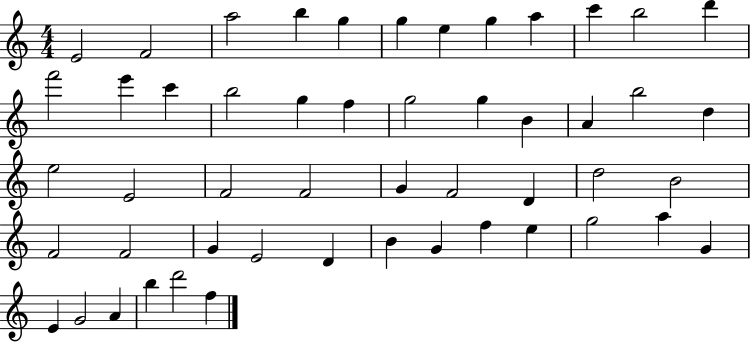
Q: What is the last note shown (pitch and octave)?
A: F5